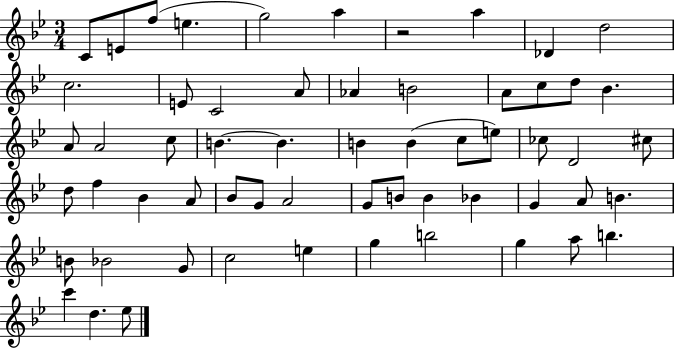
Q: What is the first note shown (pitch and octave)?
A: C4